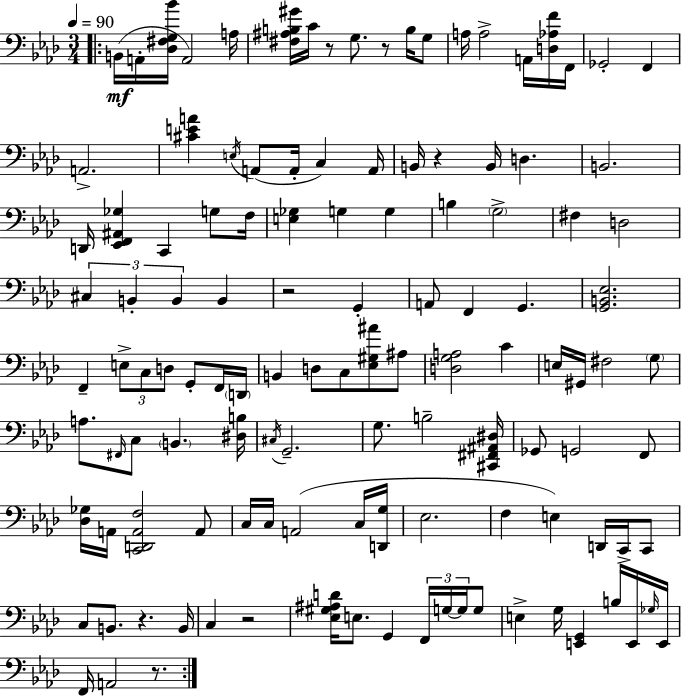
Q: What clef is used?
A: bass